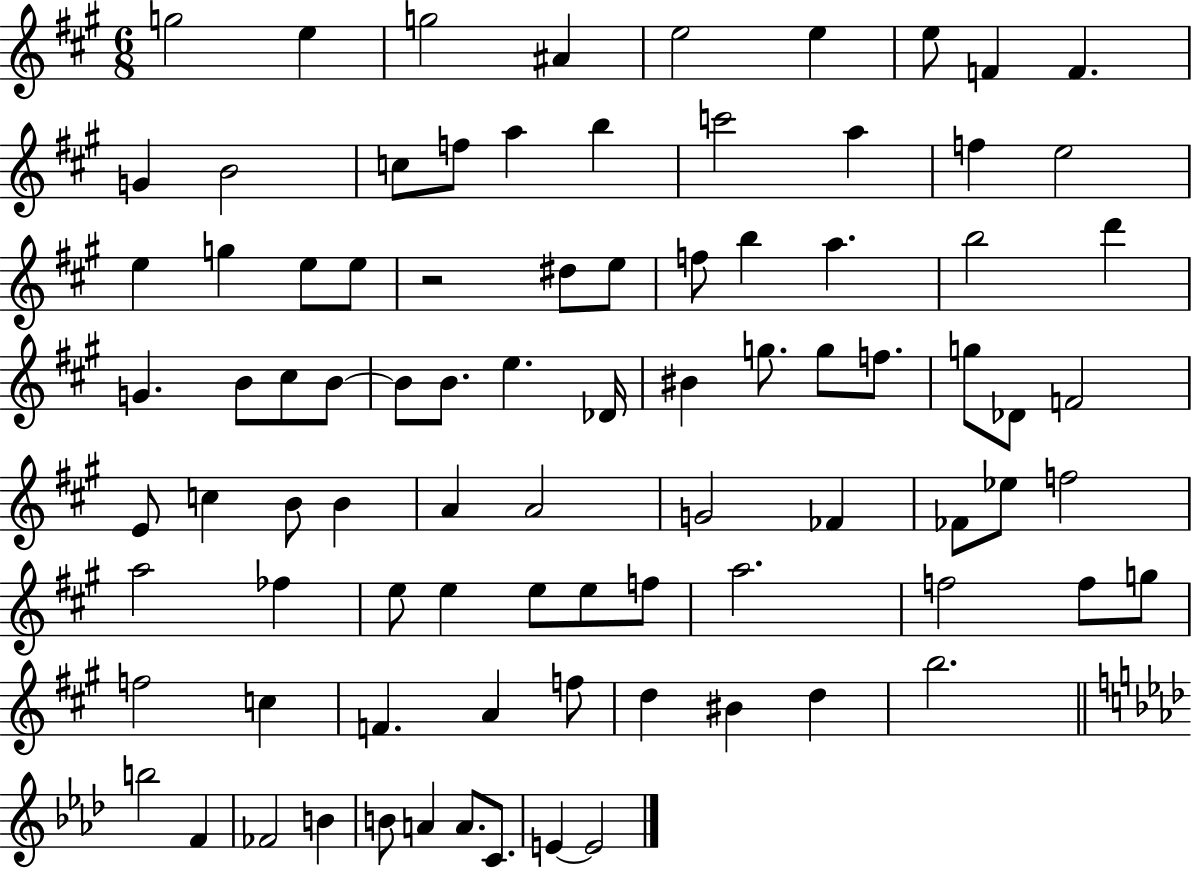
{
  \clef treble
  \numericTimeSignature
  \time 6/8
  \key a \major
  g''2 e''4 | g''2 ais'4 | e''2 e''4 | e''8 f'4 f'4. | \break g'4 b'2 | c''8 f''8 a''4 b''4 | c'''2 a''4 | f''4 e''2 | \break e''4 g''4 e''8 e''8 | r2 dis''8 e''8 | f''8 b''4 a''4. | b''2 d'''4 | \break g'4. b'8 cis''8 b'8~ | b'8 b'8. e''4. des'16 | bis'4 g''8. g''8 f''8. | g''8 des'8 f'2 | \break e'8 c''4 b'8 b'4 | a'4 a'2 | g'2 fes'4 | fes'8 ees''8 f''2 | \break a''2 fes''4 | e''8 e''4 e''8 e''8 f''8 | a''2. | f''2 f''8 g''8 | \break f''2 c''4 | f'4. a'4 f''8 | d''4 bis'4 d''4 | b''2. | \break \bar "||" \break \key f \minor b''2 f'4 | fes'2 b'4 | b'8 a'4 a'8. c'8. | e'4~ e'2 | \break \bar "|."
}